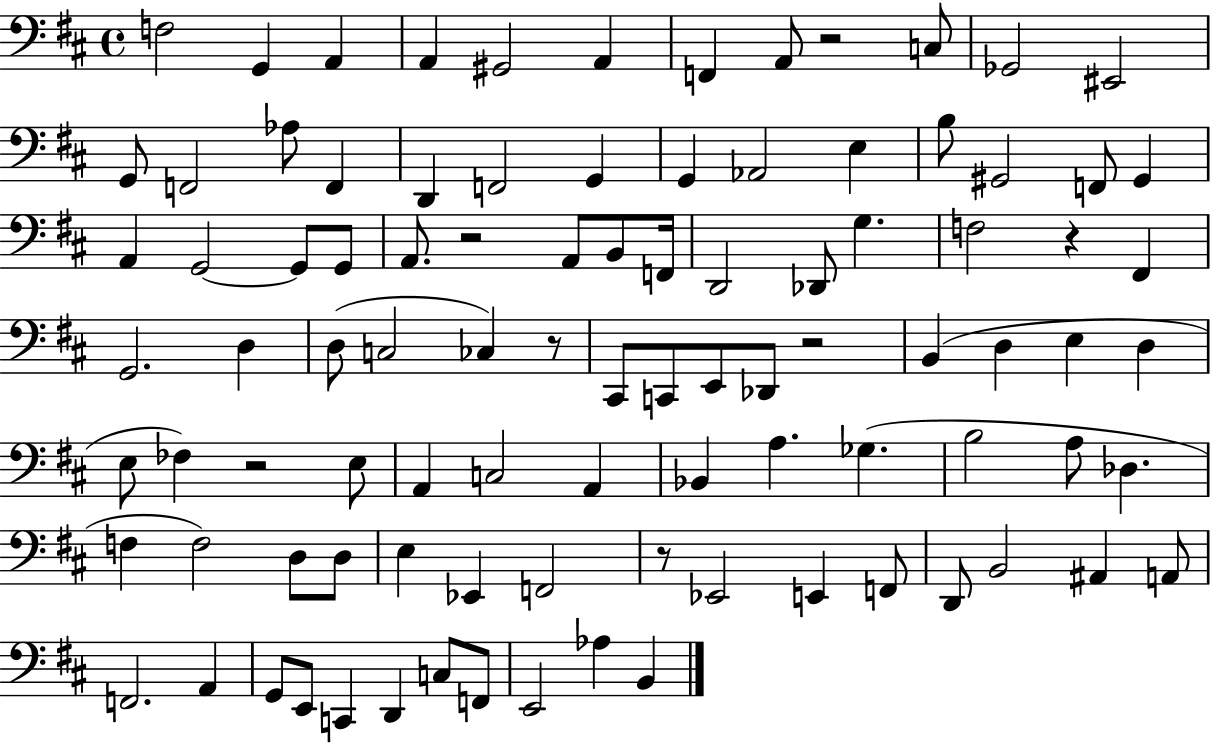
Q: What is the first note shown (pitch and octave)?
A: F3